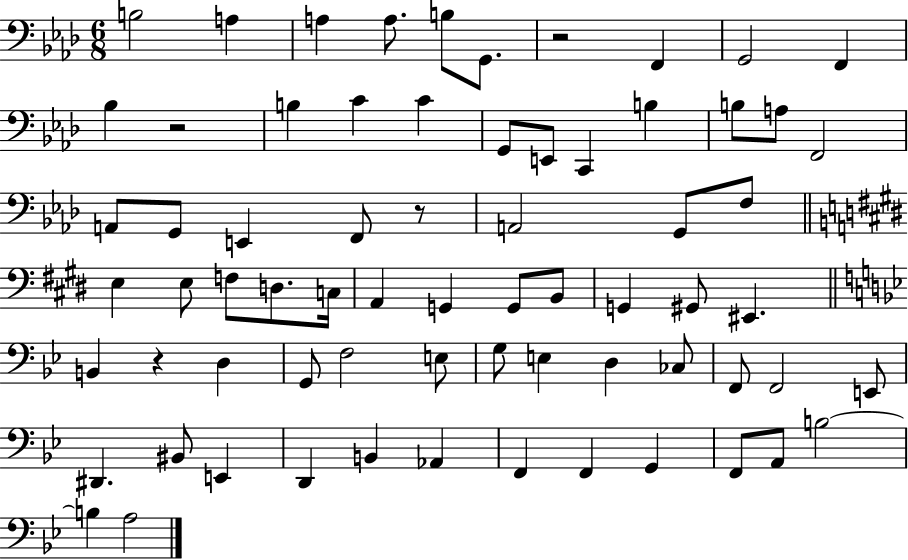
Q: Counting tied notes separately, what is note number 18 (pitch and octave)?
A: B3